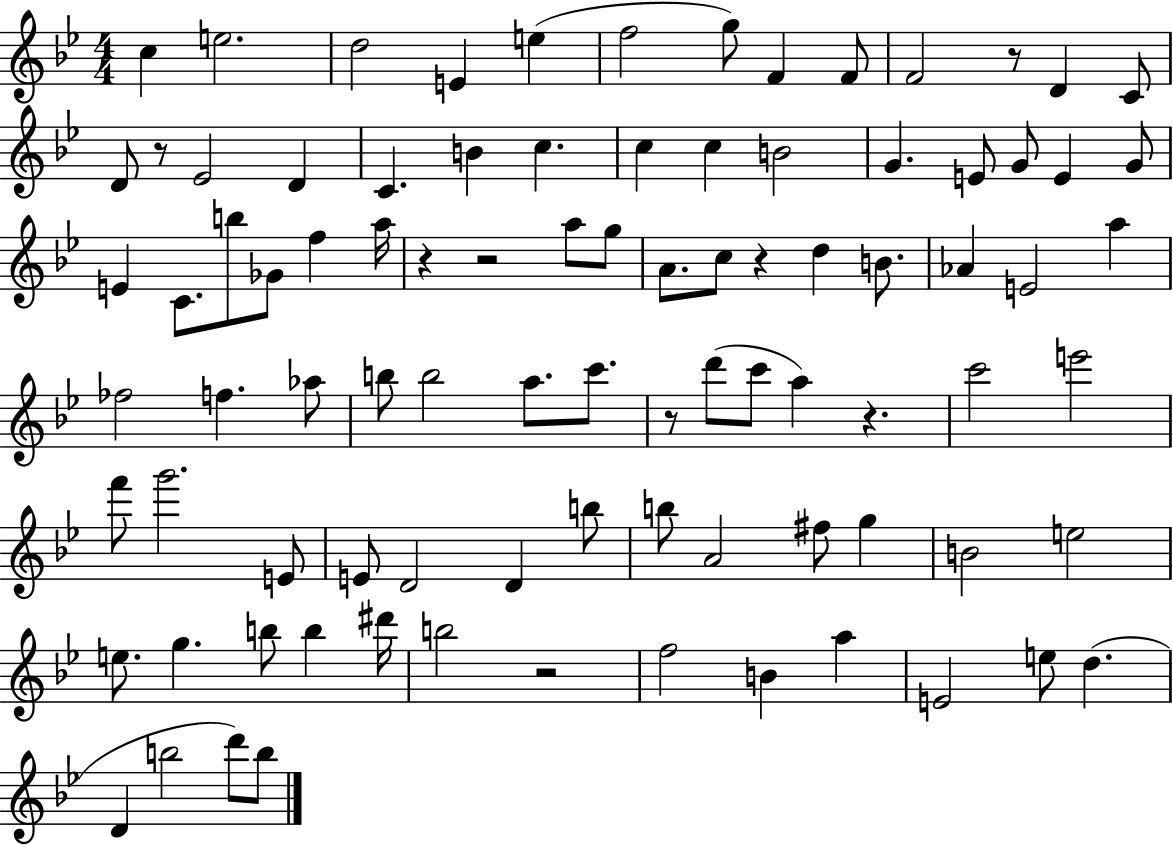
{
  \clef treble
  \numericTimeSignature
  \time 4/4
  \key bes \major
  c''4 e''2. | d''2 e'4 e''4( | f''2 g''8) f'4 f'8 | f'2 r8 d'4 c'8 | \break d'8 r8 ees'2 d'4 | c'4. b'4 c''4. | c''4 c''4 b'2 | g'4. e'8 g'8 e'4 g'8 | \break e'4 c'8. b''8 ges'8 f''4 a''16 | r4 r2 a''8 g''8 | a'8. c''8 r4 d''4 b'8. | aes'4 e'2 a''4 | \break fes''2 f''4. aes''8 | b''8 b''2 a''8. c'''8. | r8 d'''8( c'''8 a''4) r4. | c'''2 e'''2 | \break f'''8 g'''2. e'8 | e'8 d'2 d'4 b''8 | b''8 a'2 fis''8 g''4 | b'2 e''2 | \break e''8. g''4. b''8 b''4 dis'''16 | b''2 r2 | f''2 b'4 a''4 | e'2 e''8 d''4.( | \break d'4 b''2 d'''8) b''8 | \bar "|."
}